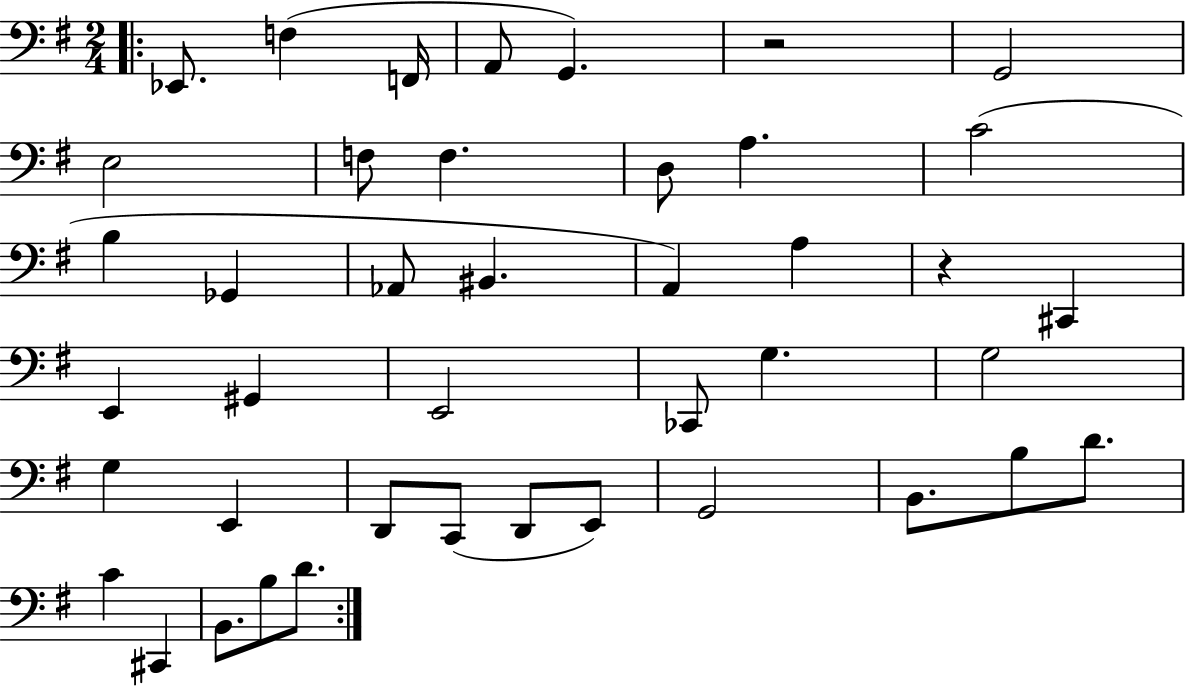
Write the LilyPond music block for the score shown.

{
  \clef bass
  \numericTimeSignature
  \time 2/4
  \key g \major
  \repeat volta 2 { \bar ".|:" ees,8. f4( f,16 | a,8 g,4.) | r2 | g,2 | \break e2 | f8 f4. | d8 a4. | c'2( | \break b4 ges,4 | aes,8 bis,4. | a,4) a4 | r4 cis,4 | \break e,4 gis,4 | e,2 | ces,8 g4. | g2 | \break g4 e,4 | d,8 c,8( d,8 e,8) | g,2 | b,8. b8 d'8. | \break c'4 cis,4 | b,8. b8 d'8. | }
}